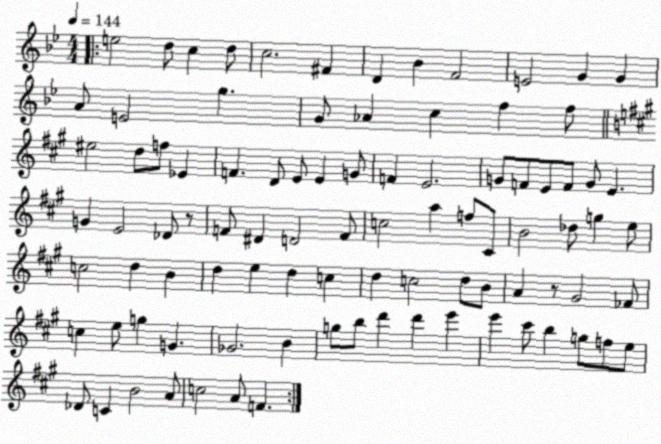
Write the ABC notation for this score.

X:1
T:
M:4/4
L:1/8
Q:1/4=144
K:Bb
|: =e4 d c2 d | c6 ^F2 | D2 B2 F4 | =E4 G2 G2 |
A =E4 g3 | G _A2 c2 f2 f ||
K:A
^e4 d =f _E2 | =F3 D E E2 =G | =F2 E6 | =G =F E =F =G E3 |
=G2 E4 _D z | =F ^D2 =D4 =F | =c4 a2 =f ^C | B4 _d =g2 e |
=c4 d2 B2 | d2 e2 d2 =c2 | d2 =c4 d B | A2 z G4 _F |
=c2 e =g2 =G3 | _G6 B2 | =g b d'2 d'2 e'2 | e'2 c' b2 =g =f e |
_D =C2 B4 A | =c4 A =F3 :|